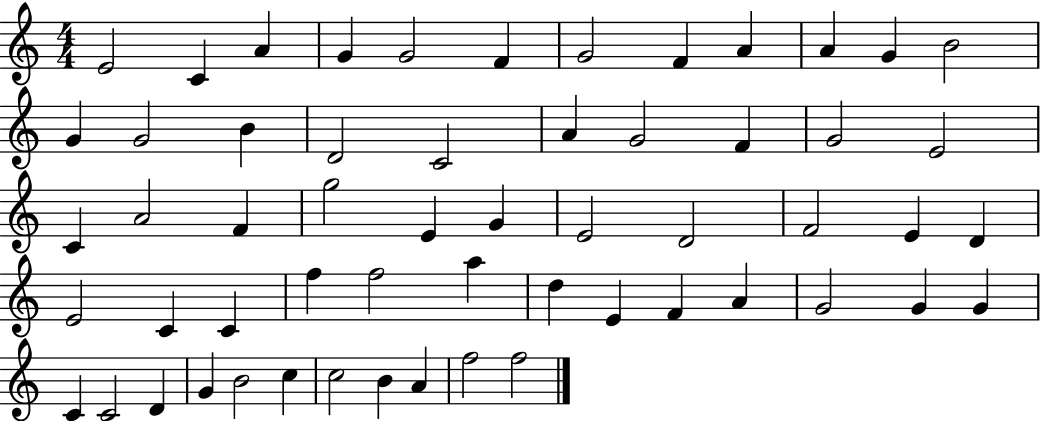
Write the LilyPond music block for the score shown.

{
  \clef treble
  \numericTimeSignature
  \time 4/4
  \key c \major
  e'2 c'4 a'4 | g'4 g'2 f'4 | g'2 f'4 a'4 | a'4 g'4 b'2 | \break g'4 g'2 b'4 | d'2 c'2 | a'4 g'2 f'4 | g'2 e'2 | \break c'4 a'2 f'4 | g''2 e'4 g'4 | e'2 d'2 | f'2 e'4 d'4 | \break e'2 c'4 c'4 | f''4 f''2 a''4 | d''4 e'4 f'4 a'4 | g'2 g'4 g'4 | \break c'4 c'2 d'4 | g'4 b'2 c''4 | c''2 b'4 a'4 | f''2 f''2 | \break \bar "|."
}